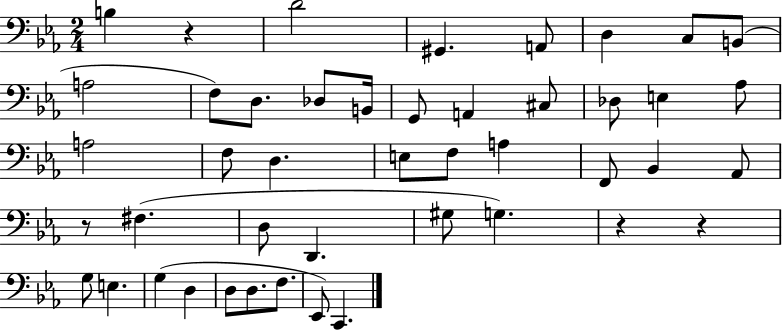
{
  \clef bass
  \numericTimeSignature
  \time 2/4
  \key ees \major
  b4 r4 | d'2 | gis,4. a,8 | d4 c8 b,8( | \break a2 | f8) d8. des8 b,16 | g,8 a,4 cis8 | des8 e4 aes8 | \break a2 | f8 d4. | e8 f8 a4 | f,8 bes,4 aes,8 | \break r8 fis4.( | d8 d,4. | gis8 g4.) | r4 r4 | \break g8 e4. | g4( d4 | d8 d8. f8. | ees,8) c,4. | \break \bar "|."
}